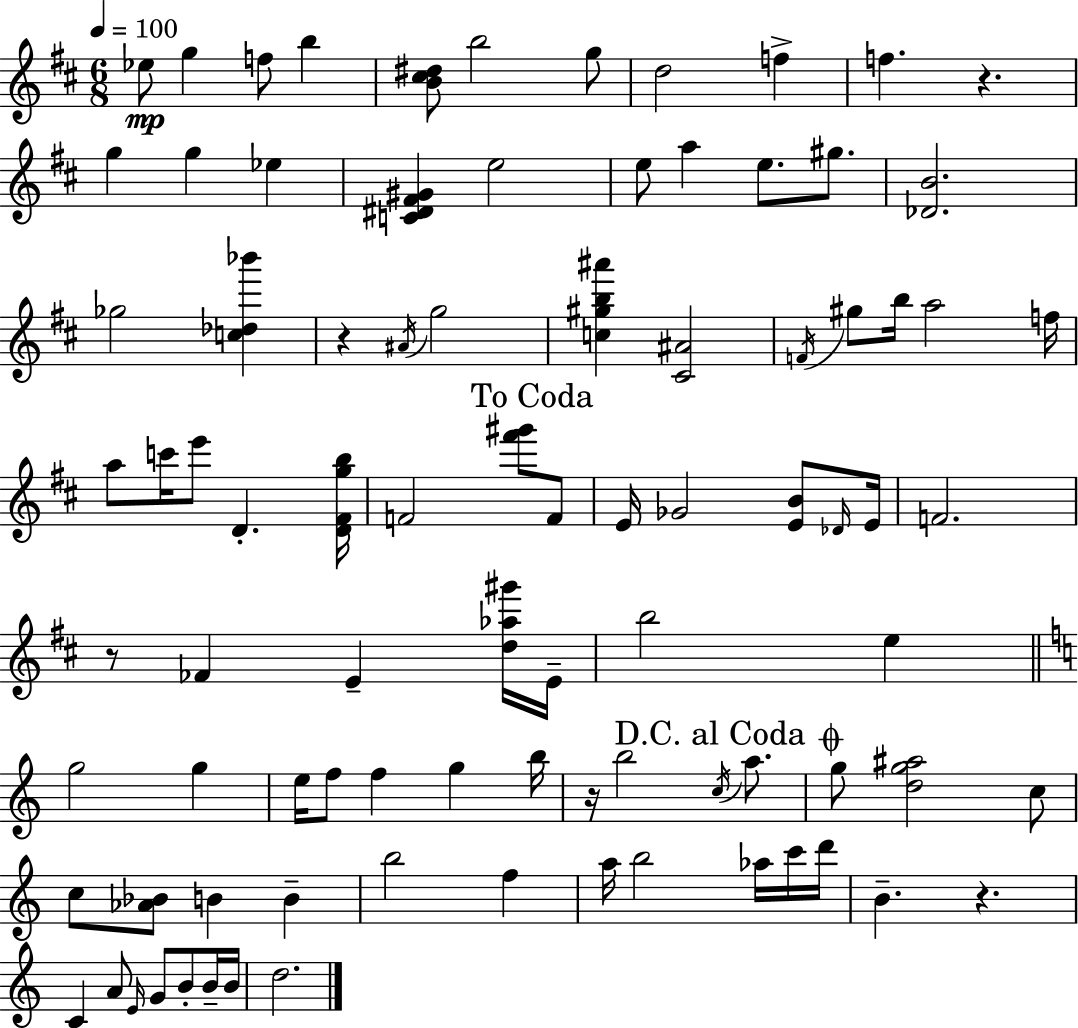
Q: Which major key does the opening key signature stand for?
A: D major